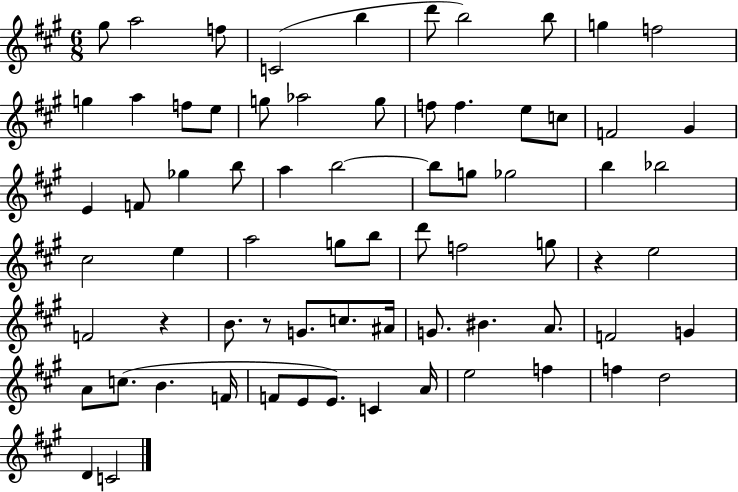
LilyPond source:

{
  \clef treble
  \numericTimeSignature
  \time 6/8
  \key a \major
  gis''8 a''2 f''8 | c'2( b''4 | d'''8 b''2) b''8 | g''4 f''2 | \break g''4 a''4 f''8 e''8 | g''8 aes''2 g''8 | f''8 f''4. e''8 c''8 | f'2 gis'4 | \break e'4 f'8 ges''4 b''8 | a''4 b''2~ | b''8 g''8 ges''2 | b''4 bes''2 | \break cis''2 e''4 | a''2 g''8 b''8 | d'''8 f''2 g''8 | r4 e''2 | \break f'2 r4 | b'8. r8 g'8. c''8. ais'16 | g'8. bis'4. a'8. | f'2 g'4 | \break a'8 c''8.( b'4. f'16 | f'8 e'8 e'8.) c'4 a'16 | e''2 f''4 | f''4 d''2 | \break d'4 c'2 | \bar "|."
}